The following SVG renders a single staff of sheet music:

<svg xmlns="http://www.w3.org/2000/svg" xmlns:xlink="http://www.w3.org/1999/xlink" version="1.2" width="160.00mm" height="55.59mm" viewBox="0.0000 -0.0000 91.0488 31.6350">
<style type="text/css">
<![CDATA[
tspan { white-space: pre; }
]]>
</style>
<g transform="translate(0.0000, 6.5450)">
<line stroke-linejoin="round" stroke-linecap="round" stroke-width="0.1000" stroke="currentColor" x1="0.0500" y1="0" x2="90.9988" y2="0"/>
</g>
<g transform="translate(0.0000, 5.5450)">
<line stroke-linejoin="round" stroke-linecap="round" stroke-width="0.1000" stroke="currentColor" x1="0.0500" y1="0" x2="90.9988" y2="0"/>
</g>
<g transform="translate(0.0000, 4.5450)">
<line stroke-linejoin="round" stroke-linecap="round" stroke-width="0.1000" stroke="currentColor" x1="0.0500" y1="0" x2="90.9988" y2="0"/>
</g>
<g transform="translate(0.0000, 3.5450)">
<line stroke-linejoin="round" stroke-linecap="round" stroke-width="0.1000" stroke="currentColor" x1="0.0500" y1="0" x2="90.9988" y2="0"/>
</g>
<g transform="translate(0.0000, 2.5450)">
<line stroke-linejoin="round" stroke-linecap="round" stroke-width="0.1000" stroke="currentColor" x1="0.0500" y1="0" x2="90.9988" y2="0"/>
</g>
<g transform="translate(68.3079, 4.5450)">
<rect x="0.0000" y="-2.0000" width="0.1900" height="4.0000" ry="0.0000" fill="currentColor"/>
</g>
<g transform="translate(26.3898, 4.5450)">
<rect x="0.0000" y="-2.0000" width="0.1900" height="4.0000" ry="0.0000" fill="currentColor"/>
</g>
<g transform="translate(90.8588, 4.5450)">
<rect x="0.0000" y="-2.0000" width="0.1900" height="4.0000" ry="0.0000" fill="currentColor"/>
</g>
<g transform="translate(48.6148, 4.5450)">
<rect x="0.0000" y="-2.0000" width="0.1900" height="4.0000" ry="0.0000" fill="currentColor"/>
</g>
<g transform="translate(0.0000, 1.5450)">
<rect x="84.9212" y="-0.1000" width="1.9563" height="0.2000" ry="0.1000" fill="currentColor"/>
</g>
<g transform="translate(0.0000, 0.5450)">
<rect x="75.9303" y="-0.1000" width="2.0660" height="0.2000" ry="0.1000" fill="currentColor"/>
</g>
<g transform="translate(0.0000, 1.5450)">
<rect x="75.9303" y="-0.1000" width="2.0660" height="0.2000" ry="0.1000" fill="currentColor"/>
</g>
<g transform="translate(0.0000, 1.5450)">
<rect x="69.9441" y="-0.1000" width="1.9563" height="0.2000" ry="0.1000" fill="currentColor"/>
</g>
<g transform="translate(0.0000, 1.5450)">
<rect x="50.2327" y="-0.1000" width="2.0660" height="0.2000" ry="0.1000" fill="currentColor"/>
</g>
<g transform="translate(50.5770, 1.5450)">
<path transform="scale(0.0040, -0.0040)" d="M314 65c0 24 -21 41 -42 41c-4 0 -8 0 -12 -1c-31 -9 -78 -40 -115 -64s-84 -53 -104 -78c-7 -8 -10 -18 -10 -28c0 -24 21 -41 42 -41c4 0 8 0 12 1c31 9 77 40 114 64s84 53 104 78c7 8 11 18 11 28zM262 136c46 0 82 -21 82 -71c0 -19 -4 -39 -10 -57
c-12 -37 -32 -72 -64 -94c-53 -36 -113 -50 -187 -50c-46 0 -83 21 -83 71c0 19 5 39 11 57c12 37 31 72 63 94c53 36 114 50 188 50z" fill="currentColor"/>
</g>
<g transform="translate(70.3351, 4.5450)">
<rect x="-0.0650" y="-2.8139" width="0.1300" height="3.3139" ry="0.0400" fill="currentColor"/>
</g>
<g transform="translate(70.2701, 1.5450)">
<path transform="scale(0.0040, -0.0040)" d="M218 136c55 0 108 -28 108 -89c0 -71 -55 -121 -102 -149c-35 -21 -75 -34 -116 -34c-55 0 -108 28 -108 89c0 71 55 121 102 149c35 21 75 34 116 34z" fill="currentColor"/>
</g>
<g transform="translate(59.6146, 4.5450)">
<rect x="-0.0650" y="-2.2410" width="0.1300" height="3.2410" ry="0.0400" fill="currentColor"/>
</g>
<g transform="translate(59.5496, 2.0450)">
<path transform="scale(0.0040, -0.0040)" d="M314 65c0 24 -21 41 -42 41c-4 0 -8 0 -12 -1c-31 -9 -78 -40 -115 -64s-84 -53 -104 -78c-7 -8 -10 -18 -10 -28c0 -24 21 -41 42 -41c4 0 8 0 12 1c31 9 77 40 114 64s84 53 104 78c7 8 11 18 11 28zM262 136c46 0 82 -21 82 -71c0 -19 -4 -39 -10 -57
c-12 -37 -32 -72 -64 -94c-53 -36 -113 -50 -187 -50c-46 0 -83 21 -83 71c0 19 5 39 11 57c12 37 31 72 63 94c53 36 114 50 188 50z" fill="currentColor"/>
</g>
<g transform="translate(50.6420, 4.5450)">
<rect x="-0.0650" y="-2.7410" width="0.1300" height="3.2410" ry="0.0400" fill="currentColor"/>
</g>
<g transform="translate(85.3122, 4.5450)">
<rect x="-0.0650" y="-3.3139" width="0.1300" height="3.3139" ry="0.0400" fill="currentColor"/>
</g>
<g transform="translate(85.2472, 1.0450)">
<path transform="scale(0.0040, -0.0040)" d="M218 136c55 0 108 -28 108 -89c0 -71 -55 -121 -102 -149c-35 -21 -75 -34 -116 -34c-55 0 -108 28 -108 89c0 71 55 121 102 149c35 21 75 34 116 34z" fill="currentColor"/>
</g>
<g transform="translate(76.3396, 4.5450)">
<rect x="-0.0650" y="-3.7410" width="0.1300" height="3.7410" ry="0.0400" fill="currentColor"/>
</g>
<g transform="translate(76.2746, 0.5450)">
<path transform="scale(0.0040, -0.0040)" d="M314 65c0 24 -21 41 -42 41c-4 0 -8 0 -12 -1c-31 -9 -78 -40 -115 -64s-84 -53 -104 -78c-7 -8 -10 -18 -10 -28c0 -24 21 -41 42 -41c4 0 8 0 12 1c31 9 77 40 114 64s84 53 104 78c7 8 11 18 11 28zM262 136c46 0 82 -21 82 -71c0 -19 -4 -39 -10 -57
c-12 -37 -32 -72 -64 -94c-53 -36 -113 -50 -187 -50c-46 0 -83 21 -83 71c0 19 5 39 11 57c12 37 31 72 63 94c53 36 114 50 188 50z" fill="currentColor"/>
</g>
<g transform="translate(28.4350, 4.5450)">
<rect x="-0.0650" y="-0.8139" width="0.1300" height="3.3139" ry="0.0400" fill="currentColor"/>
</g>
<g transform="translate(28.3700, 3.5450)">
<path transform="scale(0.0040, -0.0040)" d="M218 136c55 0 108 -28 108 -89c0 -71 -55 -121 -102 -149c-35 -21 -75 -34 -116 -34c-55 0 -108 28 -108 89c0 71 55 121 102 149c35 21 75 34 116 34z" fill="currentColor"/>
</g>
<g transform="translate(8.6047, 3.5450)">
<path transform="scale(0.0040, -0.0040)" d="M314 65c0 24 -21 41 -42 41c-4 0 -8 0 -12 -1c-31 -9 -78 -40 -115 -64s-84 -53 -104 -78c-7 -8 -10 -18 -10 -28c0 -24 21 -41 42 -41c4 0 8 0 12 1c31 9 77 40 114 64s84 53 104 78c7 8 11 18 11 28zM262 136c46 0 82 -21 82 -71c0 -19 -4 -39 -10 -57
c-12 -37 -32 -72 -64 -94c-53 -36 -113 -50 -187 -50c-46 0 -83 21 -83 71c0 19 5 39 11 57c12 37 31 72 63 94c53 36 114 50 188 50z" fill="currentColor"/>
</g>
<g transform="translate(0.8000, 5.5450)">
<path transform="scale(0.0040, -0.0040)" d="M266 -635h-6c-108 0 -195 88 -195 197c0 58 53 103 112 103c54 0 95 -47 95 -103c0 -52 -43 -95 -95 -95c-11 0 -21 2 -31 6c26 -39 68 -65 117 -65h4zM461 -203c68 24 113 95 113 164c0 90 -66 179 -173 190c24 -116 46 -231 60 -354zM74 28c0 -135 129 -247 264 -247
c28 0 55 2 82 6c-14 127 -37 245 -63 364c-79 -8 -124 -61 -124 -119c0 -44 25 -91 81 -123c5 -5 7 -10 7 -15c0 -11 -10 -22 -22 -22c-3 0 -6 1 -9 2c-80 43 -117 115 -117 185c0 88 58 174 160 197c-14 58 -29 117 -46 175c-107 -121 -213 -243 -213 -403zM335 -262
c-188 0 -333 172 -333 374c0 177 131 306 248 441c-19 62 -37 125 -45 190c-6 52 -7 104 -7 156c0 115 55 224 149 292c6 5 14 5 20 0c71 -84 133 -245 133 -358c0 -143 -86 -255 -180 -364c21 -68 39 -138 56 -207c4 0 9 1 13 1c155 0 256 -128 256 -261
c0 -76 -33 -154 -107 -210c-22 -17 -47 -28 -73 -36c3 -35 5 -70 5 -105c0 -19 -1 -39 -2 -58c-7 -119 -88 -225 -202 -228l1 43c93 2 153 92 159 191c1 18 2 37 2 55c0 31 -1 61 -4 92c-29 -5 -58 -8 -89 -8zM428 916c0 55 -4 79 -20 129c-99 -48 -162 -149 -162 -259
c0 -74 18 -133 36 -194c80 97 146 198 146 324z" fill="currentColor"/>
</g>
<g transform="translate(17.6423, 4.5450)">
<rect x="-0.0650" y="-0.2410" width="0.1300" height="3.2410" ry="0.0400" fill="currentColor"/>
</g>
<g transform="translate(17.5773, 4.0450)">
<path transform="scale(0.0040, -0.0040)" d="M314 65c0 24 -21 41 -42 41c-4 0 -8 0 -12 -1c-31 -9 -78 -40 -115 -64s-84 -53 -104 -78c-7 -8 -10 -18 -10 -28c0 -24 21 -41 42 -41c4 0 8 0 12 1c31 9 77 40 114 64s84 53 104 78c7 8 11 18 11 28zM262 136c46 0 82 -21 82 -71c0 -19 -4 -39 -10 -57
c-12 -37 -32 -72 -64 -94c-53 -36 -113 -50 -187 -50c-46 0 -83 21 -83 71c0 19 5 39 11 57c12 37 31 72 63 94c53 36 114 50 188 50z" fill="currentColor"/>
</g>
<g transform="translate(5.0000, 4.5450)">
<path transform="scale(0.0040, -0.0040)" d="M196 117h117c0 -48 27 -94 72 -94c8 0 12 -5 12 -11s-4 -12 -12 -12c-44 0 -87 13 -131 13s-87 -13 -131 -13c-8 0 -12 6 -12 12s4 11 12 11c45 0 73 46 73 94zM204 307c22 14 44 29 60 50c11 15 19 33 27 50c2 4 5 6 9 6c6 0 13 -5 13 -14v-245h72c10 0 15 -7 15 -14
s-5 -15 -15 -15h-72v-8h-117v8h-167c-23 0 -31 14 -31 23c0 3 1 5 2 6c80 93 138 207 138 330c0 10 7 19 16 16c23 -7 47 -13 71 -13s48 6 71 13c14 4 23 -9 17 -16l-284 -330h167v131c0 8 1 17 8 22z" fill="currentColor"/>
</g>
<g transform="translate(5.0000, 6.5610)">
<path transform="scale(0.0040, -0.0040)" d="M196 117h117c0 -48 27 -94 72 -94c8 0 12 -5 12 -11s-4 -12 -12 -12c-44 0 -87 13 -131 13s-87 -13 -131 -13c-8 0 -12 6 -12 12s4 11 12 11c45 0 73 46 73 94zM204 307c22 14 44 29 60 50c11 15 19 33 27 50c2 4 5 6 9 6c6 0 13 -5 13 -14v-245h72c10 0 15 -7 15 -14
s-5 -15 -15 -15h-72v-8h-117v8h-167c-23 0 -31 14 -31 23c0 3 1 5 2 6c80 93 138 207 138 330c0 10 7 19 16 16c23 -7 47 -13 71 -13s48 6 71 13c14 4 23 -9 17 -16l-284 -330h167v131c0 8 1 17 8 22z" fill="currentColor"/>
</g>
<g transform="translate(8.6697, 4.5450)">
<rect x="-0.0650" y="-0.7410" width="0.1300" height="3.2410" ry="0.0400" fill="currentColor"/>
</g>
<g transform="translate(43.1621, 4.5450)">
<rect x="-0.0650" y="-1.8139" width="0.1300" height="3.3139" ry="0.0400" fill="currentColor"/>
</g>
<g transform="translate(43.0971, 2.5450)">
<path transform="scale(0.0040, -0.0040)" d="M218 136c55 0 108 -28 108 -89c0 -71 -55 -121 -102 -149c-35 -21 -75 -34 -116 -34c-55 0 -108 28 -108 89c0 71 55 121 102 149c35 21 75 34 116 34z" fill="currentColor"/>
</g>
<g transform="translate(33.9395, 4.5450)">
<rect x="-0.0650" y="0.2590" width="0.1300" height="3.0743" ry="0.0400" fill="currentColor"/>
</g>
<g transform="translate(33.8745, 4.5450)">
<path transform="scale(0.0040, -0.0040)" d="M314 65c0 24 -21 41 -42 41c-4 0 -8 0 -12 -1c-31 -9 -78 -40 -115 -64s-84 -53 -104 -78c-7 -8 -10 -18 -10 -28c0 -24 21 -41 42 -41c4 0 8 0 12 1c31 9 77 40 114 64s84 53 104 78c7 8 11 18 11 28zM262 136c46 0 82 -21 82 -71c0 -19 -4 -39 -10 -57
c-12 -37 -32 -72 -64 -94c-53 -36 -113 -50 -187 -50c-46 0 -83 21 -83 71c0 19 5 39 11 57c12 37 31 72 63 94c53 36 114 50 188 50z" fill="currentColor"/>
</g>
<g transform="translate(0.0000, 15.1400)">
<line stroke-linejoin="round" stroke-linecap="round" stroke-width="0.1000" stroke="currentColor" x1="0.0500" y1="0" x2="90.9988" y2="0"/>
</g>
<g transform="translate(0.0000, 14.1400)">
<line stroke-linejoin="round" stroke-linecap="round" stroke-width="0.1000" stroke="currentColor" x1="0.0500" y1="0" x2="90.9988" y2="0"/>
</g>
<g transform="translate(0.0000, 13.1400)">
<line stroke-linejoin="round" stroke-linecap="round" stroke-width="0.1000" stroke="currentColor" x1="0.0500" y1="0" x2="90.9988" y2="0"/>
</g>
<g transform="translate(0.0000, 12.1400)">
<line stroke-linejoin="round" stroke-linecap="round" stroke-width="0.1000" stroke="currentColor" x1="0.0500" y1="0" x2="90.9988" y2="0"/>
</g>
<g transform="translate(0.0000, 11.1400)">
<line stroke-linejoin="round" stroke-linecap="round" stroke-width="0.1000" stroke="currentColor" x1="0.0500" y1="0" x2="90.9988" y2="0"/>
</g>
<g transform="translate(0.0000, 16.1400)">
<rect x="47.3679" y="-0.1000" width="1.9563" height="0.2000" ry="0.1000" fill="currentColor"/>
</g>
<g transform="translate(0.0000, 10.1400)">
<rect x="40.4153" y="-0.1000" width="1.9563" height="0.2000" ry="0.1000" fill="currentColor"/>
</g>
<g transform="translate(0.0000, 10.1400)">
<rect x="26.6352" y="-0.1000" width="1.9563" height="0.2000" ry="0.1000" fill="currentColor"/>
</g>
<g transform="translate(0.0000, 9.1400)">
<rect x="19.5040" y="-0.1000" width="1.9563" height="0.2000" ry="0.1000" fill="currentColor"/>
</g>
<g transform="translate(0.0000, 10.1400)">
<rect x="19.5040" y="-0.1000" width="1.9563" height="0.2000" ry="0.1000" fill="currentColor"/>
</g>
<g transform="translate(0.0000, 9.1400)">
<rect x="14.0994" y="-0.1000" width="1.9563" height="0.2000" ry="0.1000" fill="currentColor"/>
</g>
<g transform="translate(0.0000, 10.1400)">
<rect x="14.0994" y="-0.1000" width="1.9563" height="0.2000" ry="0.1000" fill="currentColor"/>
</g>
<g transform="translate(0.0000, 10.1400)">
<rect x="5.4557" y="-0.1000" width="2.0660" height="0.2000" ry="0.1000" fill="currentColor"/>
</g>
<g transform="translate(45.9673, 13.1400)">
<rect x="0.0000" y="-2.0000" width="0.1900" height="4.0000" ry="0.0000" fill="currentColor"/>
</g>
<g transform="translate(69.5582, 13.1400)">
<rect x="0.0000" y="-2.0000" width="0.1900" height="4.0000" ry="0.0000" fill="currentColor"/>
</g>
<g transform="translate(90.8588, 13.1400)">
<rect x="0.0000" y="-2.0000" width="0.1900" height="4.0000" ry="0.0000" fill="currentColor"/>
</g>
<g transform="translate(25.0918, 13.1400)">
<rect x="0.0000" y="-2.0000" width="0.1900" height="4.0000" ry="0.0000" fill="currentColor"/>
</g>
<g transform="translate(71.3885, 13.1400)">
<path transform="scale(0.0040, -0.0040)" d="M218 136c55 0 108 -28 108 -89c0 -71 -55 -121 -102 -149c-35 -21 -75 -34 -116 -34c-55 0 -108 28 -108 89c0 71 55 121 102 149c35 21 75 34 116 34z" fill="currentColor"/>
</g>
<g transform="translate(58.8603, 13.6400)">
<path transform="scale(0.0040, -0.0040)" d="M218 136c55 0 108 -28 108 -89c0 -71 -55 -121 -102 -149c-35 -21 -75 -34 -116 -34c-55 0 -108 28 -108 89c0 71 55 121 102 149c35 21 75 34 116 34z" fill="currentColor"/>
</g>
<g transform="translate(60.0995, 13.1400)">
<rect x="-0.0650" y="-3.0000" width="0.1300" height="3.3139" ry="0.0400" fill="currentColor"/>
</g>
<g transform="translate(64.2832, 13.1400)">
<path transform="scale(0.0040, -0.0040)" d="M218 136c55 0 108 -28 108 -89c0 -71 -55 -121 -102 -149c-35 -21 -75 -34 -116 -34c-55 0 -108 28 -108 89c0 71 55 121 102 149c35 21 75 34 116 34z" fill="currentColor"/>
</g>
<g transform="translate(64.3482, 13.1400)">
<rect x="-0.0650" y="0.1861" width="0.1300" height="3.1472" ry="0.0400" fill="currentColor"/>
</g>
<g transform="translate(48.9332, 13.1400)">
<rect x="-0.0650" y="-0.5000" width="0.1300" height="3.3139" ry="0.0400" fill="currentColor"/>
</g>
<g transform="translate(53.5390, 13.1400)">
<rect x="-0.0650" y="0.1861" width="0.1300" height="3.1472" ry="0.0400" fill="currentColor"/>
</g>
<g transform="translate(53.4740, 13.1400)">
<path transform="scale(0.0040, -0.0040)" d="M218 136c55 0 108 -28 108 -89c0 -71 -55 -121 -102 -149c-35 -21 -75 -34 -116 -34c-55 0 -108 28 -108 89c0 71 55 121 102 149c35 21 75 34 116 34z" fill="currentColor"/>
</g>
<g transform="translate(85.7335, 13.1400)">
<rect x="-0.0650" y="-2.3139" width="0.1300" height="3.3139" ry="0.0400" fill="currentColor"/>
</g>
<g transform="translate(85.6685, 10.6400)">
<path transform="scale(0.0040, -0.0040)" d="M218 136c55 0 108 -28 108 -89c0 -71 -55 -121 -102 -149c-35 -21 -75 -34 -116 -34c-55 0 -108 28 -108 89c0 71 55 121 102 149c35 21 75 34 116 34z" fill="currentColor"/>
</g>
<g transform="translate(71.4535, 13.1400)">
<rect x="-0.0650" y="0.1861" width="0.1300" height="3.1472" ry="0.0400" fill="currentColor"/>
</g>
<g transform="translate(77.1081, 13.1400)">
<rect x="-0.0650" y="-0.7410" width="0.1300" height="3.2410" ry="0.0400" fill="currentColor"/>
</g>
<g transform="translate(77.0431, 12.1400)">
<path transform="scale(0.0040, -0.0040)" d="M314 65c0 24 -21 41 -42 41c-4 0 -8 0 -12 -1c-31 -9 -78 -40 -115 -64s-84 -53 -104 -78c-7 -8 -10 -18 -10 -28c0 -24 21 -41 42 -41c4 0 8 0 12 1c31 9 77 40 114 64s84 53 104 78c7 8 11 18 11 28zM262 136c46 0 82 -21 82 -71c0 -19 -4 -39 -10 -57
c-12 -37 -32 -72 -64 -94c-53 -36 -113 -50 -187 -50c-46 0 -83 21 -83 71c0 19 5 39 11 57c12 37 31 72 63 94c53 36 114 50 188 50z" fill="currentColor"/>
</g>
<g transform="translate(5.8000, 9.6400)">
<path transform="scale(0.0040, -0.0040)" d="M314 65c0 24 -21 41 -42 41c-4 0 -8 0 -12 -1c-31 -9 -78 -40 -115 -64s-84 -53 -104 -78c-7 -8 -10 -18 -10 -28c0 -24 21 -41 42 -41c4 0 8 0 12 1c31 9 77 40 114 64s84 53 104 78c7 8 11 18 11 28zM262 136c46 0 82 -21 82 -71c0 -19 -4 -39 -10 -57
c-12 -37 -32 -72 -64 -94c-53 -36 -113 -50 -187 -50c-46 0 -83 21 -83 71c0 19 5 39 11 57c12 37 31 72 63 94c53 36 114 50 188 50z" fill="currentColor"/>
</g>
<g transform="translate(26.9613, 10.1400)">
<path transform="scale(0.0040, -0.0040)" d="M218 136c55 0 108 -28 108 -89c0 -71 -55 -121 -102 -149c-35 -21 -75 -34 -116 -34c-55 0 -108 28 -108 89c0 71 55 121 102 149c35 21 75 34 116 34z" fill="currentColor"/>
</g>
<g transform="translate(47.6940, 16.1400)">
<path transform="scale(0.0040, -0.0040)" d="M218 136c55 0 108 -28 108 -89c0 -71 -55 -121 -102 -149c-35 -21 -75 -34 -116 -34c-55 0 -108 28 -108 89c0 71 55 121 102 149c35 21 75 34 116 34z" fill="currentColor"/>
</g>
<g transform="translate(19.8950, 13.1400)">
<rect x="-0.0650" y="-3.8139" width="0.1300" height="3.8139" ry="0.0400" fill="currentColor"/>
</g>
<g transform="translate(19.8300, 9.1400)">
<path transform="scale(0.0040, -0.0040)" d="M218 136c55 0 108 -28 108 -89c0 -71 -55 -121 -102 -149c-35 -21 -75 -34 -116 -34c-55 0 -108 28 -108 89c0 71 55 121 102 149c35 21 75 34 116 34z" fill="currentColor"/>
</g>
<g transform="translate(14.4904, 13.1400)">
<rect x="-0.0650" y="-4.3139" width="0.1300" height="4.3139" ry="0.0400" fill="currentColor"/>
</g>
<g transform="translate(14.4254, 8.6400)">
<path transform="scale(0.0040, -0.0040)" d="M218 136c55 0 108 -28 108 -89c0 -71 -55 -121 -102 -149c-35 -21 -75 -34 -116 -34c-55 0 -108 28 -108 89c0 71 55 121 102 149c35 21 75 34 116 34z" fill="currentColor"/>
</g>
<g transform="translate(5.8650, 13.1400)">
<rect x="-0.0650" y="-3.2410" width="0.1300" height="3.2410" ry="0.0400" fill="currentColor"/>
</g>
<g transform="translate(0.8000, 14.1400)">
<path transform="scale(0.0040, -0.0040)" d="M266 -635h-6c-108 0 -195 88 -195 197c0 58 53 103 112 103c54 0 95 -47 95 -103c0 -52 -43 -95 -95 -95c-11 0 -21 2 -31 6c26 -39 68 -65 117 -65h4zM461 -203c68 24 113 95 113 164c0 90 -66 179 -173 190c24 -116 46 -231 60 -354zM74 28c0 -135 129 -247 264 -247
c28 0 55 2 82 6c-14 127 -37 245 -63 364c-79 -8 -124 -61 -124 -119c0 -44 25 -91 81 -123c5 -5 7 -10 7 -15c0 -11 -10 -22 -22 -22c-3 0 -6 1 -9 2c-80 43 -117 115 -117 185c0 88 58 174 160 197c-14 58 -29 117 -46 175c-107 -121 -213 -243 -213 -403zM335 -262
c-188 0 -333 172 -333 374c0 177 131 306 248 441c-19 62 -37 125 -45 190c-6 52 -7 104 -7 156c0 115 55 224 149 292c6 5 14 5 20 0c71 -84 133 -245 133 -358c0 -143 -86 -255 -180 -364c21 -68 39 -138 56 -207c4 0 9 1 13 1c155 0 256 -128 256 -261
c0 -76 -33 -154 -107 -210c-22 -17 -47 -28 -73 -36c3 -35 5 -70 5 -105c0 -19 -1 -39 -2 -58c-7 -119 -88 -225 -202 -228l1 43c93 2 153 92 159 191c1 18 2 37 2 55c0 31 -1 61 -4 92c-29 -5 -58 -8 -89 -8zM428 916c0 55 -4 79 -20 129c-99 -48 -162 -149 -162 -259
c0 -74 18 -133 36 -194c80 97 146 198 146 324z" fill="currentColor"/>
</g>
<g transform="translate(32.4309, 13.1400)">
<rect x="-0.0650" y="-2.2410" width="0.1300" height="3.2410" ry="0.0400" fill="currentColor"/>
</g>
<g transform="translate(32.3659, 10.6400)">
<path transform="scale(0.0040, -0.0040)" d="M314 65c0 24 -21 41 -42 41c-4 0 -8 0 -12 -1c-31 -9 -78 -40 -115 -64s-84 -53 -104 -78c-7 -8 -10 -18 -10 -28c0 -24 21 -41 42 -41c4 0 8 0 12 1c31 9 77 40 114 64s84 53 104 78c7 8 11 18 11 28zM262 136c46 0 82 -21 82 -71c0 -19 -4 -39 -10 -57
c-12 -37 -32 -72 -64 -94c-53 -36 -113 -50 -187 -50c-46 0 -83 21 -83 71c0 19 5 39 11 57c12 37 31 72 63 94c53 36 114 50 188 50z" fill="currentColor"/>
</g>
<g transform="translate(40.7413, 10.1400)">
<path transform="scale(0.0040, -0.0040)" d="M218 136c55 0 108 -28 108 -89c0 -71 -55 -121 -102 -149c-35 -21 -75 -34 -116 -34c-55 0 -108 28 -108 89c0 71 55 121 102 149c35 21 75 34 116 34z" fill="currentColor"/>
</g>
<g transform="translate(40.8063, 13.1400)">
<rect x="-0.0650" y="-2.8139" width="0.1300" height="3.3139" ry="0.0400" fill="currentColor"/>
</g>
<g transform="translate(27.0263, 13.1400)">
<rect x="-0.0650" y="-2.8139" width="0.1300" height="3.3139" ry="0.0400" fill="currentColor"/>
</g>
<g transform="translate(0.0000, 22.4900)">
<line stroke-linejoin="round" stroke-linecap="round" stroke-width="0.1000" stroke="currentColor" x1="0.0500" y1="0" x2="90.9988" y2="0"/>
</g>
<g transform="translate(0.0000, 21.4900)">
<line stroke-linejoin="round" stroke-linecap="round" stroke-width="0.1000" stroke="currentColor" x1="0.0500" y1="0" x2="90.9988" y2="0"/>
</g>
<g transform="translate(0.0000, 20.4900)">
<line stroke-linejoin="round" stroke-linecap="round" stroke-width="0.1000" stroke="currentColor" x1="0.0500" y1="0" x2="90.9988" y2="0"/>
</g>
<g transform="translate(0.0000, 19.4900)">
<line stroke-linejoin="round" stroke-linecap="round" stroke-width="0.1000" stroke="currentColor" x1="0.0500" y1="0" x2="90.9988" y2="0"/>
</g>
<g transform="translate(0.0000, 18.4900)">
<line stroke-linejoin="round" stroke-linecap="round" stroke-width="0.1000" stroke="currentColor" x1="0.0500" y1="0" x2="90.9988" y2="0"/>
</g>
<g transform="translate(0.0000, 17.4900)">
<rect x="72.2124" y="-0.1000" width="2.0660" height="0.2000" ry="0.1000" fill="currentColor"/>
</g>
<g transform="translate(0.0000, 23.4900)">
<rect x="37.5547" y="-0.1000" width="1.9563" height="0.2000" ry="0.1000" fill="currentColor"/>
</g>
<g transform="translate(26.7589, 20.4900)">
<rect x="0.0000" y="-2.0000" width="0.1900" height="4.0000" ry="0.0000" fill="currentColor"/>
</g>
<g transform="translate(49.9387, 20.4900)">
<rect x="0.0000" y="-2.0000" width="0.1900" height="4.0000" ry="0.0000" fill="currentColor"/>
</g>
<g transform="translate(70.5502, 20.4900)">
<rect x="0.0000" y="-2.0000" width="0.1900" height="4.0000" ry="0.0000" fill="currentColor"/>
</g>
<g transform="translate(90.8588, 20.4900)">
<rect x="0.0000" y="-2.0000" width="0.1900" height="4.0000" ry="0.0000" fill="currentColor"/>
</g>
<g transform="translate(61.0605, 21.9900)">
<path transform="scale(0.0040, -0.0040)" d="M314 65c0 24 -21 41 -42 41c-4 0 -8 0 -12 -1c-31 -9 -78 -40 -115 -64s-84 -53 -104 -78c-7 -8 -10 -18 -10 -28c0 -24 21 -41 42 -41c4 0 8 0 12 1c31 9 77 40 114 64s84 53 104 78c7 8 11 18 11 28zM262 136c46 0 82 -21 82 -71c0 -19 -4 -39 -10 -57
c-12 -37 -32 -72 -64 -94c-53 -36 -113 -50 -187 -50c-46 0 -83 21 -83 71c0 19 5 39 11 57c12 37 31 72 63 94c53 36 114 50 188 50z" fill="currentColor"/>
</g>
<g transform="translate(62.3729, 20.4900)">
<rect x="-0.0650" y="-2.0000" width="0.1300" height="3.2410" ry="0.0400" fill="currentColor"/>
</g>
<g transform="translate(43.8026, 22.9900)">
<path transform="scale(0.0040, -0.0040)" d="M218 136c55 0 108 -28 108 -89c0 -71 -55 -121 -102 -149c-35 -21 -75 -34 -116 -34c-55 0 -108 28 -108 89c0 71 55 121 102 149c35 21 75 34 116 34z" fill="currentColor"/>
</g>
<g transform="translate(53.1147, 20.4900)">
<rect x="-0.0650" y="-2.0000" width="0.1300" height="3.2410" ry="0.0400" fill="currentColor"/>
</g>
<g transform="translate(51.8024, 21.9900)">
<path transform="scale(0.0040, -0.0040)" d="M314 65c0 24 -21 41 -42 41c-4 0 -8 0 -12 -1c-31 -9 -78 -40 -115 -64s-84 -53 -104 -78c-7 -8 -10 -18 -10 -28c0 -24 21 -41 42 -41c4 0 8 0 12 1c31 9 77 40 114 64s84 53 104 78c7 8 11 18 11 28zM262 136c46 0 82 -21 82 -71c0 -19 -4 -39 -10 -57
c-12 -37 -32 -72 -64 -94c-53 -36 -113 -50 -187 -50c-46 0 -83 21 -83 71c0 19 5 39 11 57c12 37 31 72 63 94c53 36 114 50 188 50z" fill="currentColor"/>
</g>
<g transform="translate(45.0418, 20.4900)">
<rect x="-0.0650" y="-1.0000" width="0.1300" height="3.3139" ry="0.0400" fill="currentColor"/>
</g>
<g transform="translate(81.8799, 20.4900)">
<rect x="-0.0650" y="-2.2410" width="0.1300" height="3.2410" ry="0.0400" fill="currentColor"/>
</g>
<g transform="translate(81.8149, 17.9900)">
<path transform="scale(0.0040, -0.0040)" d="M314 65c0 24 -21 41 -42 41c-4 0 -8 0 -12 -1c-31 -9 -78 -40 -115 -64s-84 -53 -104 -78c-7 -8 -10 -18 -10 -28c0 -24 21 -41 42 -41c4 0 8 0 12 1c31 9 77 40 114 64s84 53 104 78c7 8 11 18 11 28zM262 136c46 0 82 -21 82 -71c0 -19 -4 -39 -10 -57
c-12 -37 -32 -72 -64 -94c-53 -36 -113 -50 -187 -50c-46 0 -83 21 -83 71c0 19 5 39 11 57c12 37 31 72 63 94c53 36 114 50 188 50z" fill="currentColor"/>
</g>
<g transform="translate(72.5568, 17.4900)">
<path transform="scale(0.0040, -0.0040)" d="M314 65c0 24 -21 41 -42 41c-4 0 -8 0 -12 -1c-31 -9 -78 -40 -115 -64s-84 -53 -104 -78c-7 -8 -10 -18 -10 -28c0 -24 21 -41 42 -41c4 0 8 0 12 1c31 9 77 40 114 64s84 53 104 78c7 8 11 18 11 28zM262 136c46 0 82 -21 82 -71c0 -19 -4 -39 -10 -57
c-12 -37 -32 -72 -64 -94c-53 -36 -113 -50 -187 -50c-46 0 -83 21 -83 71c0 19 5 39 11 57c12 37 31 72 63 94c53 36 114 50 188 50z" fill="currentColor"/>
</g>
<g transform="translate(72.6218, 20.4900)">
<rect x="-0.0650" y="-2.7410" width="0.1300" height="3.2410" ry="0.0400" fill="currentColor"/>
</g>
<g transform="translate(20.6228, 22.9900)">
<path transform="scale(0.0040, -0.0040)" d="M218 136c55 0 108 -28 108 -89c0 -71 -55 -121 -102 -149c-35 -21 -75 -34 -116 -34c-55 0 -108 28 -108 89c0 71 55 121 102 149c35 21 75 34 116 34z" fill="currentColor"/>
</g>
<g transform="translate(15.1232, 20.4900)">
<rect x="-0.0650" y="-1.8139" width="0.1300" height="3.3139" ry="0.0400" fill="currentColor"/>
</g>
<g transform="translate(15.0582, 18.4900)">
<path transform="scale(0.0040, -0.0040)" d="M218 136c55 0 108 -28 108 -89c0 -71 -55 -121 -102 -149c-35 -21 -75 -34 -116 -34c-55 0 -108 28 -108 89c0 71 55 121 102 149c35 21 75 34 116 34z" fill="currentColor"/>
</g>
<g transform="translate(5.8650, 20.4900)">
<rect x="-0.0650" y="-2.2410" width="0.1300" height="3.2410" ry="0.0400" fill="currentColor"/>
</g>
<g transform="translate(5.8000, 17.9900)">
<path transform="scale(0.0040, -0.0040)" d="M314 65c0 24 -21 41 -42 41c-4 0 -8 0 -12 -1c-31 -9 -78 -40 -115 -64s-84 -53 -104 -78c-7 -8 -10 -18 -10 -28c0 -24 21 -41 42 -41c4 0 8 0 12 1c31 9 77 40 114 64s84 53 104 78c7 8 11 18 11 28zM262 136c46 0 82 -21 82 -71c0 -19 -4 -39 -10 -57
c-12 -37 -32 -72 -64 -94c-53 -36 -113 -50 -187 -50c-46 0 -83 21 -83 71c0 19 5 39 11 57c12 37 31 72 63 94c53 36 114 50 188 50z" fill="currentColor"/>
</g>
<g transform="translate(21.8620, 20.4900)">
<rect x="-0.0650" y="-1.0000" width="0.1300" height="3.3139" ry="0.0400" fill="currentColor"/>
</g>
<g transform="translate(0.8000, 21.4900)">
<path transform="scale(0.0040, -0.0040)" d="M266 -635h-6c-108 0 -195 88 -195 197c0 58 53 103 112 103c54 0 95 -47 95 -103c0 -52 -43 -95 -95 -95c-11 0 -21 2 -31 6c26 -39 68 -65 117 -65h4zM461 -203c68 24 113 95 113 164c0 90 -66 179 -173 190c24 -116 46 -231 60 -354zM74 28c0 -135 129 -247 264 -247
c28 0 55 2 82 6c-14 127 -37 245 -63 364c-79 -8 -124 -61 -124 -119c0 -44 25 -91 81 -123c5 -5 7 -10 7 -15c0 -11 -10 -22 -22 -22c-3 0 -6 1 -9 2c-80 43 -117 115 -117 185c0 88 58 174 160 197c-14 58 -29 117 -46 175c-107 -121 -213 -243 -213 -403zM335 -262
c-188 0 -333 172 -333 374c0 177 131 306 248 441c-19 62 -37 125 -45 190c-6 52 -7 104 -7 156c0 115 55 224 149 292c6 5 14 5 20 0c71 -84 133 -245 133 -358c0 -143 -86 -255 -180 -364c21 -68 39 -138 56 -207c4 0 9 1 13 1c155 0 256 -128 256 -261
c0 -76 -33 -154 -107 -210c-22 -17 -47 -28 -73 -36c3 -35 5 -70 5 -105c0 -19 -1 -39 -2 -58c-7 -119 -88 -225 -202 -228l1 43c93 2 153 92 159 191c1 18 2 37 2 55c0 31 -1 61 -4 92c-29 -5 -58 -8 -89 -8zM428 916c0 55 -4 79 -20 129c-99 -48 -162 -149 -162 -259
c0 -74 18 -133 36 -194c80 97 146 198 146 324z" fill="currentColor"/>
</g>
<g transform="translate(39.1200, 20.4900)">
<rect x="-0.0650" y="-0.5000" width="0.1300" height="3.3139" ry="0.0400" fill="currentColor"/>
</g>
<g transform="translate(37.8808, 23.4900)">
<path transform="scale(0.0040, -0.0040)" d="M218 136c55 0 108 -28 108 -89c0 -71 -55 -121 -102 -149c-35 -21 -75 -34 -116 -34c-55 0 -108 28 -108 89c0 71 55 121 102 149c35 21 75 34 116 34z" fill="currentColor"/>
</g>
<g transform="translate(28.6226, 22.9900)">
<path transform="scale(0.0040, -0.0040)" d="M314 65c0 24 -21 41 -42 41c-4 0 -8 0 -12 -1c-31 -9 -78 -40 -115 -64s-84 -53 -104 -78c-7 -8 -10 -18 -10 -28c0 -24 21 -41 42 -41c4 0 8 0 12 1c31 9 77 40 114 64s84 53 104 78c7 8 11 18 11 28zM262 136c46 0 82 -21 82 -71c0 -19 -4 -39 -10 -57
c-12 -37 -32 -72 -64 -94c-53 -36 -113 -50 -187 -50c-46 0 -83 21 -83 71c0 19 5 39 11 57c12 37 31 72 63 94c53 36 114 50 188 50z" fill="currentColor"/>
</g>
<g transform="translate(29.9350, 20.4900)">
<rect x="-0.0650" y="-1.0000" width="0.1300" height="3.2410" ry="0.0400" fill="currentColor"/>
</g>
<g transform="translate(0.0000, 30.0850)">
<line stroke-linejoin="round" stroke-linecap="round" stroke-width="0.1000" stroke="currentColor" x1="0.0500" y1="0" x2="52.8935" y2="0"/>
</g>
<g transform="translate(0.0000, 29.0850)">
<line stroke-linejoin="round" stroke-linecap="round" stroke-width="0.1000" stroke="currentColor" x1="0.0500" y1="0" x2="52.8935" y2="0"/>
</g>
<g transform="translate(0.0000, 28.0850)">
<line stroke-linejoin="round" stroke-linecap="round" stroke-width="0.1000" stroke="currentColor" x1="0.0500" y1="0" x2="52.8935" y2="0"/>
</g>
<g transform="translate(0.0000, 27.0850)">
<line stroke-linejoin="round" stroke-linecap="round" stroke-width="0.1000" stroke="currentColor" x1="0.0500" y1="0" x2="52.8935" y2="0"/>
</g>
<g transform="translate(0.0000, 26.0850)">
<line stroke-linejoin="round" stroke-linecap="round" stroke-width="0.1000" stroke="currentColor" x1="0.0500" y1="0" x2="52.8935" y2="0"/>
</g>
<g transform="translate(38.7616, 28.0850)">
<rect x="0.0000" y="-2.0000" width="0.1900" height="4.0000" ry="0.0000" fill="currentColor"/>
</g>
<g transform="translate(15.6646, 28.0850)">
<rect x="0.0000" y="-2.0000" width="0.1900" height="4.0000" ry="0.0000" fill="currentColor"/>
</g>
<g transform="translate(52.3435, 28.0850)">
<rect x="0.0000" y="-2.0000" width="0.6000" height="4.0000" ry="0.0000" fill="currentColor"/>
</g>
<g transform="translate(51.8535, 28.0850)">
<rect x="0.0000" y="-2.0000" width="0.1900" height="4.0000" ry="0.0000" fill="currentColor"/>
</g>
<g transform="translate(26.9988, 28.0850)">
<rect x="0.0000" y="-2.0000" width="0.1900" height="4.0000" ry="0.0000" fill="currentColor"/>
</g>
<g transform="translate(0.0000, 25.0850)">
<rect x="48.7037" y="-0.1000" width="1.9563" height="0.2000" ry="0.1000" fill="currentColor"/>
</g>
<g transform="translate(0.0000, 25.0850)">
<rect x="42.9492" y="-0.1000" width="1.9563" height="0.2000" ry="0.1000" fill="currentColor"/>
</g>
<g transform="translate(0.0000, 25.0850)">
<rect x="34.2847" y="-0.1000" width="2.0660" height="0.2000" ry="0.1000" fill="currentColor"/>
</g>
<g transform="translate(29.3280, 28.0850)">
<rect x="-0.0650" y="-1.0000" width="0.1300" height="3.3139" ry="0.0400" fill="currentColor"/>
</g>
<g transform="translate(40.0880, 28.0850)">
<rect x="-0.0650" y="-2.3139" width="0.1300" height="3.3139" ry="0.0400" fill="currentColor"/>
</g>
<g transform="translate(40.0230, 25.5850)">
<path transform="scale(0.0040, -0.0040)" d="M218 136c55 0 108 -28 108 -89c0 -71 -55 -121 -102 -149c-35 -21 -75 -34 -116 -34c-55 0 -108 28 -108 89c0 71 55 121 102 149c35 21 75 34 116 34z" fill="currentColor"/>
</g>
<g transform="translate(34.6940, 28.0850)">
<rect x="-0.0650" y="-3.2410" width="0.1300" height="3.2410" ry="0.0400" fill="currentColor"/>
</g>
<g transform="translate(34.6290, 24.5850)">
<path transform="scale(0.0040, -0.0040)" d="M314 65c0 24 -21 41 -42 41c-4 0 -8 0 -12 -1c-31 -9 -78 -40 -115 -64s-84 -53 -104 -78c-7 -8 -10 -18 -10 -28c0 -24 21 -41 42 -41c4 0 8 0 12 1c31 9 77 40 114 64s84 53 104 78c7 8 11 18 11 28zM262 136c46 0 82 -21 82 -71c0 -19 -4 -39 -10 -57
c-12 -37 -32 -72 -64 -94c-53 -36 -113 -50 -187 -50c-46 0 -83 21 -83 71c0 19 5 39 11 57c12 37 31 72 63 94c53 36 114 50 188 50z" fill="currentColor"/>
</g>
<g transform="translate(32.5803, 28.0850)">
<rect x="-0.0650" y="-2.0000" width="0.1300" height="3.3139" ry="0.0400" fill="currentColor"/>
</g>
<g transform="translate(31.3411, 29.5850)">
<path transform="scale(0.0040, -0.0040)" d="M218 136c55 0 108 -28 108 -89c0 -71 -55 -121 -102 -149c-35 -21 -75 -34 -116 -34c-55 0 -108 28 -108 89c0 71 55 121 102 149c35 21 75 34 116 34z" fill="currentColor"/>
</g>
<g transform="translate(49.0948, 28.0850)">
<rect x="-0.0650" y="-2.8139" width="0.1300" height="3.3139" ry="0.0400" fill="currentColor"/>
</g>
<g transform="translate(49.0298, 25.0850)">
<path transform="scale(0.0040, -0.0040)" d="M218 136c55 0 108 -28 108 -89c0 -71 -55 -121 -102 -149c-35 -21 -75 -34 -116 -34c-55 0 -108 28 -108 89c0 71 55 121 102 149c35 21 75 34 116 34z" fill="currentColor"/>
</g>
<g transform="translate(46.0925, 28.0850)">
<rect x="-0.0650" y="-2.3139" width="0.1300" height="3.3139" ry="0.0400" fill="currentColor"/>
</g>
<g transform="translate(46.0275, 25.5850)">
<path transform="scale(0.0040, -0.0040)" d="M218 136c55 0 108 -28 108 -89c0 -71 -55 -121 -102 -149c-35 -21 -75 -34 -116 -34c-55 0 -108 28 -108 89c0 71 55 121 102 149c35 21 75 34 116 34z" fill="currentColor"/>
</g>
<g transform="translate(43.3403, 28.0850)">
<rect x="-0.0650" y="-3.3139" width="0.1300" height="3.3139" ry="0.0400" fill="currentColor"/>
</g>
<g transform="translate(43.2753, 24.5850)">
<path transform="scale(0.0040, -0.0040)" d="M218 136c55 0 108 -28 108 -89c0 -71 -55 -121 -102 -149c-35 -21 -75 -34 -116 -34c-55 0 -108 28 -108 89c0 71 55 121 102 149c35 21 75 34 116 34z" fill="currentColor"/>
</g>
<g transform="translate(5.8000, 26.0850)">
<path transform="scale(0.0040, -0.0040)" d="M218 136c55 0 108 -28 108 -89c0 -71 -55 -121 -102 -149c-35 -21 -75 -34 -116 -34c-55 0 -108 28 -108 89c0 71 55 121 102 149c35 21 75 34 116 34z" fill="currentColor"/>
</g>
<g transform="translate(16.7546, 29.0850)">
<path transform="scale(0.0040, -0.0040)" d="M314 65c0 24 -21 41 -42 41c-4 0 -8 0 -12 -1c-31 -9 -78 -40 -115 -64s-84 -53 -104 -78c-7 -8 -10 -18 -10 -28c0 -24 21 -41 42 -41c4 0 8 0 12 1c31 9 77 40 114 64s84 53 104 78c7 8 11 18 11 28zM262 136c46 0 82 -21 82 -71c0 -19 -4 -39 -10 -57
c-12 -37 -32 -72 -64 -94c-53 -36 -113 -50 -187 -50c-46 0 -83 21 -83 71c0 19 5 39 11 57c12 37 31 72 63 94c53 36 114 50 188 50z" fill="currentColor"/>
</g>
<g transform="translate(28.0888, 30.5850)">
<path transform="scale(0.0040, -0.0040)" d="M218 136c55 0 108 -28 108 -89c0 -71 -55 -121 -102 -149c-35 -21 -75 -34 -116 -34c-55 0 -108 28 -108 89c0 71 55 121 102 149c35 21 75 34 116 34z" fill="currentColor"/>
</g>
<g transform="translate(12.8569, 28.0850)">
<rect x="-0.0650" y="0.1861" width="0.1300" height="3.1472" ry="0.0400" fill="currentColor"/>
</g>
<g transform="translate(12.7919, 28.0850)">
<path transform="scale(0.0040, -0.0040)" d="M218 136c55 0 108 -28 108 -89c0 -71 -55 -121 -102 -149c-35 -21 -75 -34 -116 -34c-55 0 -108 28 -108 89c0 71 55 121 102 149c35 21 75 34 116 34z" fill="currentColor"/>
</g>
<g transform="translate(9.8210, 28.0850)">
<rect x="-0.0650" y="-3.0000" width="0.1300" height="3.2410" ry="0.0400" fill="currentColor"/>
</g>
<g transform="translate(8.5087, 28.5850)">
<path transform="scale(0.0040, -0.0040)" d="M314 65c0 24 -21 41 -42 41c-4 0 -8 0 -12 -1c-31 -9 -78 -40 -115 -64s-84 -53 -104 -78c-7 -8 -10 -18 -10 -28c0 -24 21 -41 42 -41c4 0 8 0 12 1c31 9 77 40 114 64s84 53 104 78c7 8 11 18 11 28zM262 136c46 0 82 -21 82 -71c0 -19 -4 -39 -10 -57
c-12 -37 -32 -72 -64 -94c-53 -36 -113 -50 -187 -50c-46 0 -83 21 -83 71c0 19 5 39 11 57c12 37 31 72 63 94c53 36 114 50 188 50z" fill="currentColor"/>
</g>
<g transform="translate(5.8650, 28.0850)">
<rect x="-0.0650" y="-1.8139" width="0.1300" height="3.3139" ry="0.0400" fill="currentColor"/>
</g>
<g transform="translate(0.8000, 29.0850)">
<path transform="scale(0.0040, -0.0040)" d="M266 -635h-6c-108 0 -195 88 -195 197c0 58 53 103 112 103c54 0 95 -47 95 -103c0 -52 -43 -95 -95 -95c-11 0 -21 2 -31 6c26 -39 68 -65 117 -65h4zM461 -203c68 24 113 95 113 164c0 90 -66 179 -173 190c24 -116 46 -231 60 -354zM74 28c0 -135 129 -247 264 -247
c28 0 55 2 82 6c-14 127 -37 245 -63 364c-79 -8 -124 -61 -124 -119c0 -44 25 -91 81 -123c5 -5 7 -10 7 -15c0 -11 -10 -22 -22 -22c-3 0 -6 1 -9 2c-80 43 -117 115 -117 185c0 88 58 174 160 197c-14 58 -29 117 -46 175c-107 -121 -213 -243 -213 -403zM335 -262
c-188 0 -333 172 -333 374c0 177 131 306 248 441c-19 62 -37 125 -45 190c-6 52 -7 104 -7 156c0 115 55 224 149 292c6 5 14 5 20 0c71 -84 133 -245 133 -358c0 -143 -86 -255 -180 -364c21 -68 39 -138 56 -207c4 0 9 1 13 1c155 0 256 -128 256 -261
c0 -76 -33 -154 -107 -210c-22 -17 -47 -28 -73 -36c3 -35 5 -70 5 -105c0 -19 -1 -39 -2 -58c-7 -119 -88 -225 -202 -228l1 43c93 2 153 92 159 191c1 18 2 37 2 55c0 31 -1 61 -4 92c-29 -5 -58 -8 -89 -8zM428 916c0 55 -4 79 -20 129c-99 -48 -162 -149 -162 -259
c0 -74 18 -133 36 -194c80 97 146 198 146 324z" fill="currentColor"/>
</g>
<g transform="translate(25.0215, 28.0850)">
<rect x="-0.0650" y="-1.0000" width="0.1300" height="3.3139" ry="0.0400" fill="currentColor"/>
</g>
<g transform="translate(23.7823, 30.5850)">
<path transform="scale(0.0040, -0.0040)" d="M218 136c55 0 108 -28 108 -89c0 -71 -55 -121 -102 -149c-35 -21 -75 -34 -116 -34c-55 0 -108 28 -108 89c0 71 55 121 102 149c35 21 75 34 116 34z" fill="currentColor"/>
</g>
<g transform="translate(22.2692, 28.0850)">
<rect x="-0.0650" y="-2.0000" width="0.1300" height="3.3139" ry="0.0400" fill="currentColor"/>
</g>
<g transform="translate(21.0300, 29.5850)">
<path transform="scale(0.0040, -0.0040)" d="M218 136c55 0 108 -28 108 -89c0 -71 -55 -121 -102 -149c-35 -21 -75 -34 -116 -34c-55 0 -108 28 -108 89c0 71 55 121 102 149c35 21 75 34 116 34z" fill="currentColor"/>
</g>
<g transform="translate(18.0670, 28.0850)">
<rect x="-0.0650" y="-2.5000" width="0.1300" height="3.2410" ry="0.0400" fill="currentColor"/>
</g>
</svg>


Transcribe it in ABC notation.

X:1
T:
M:4/4
L:1/8
K:C
d4 c4 | d2 B4 f2 | a4 g4 | a2 c'4 b2 |
b4 d'2 c'2 | a2 g4 a2 | C2 B2 A2 B2 | B2 d4 g2 |
g4 f2 D2 | D4 C2 D2 | F4 F4 | a4 g4 |
f2 A4 B2 | G4 F2 D2 | D2 F2 b4 | g2 b2 g2 a2 |]